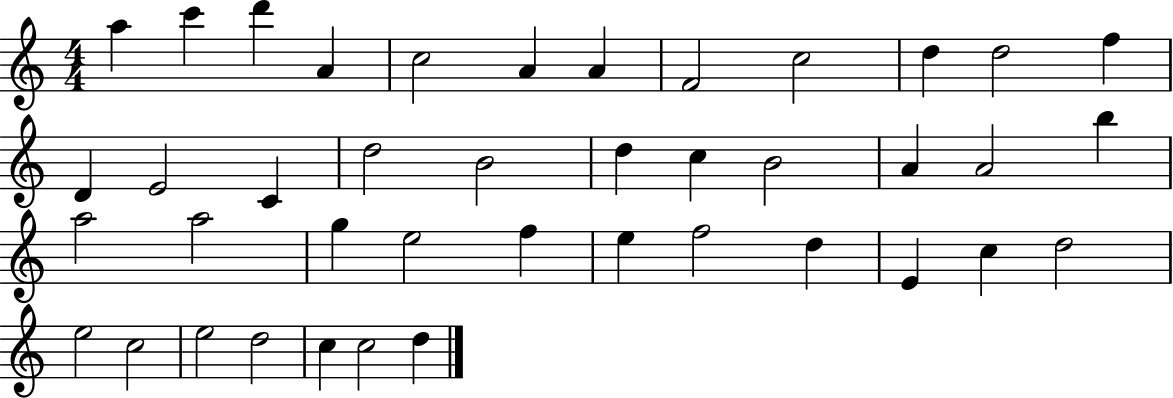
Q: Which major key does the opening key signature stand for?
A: C major